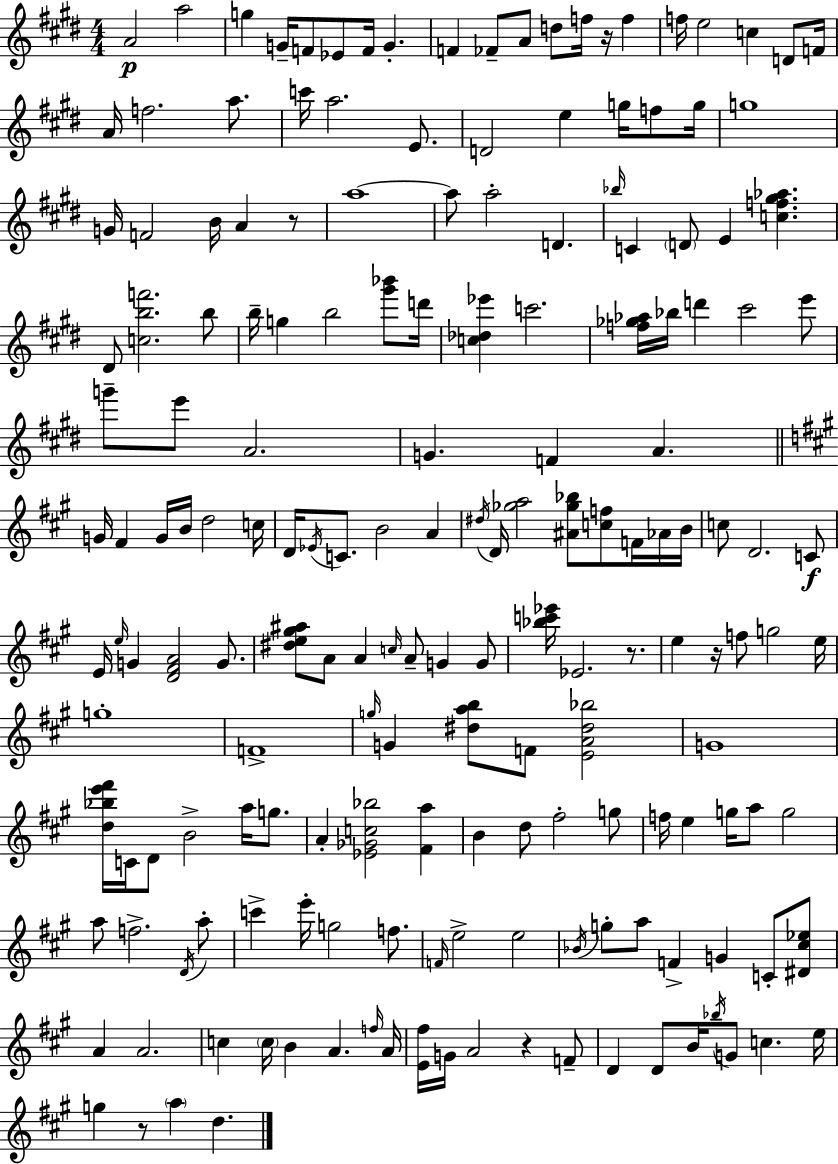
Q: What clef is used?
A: treble